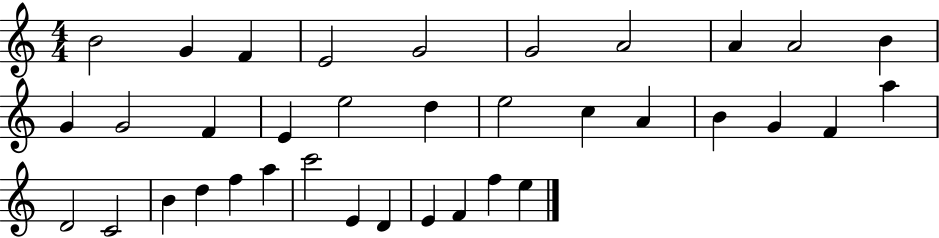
{
  \clef treble
  \numericTimeSignature
  \time 4/4
  \key c \major
  b'2 g'4 f'4 | e'2 g'2 | g'2 a'2 | a'4 a'2 b'4 | \break g'4 g'2 f'4 | e'4 e''2 d''4 | e''2 c''4 a'4 | b'4 g'4 f'4 a''4 | \break d'2 c'2 | b'4 d''4 f''4 a''4 | c'''2 e'4 d'4 | e'4 f'4 f''4 e''4 | \break \bar "|."
}